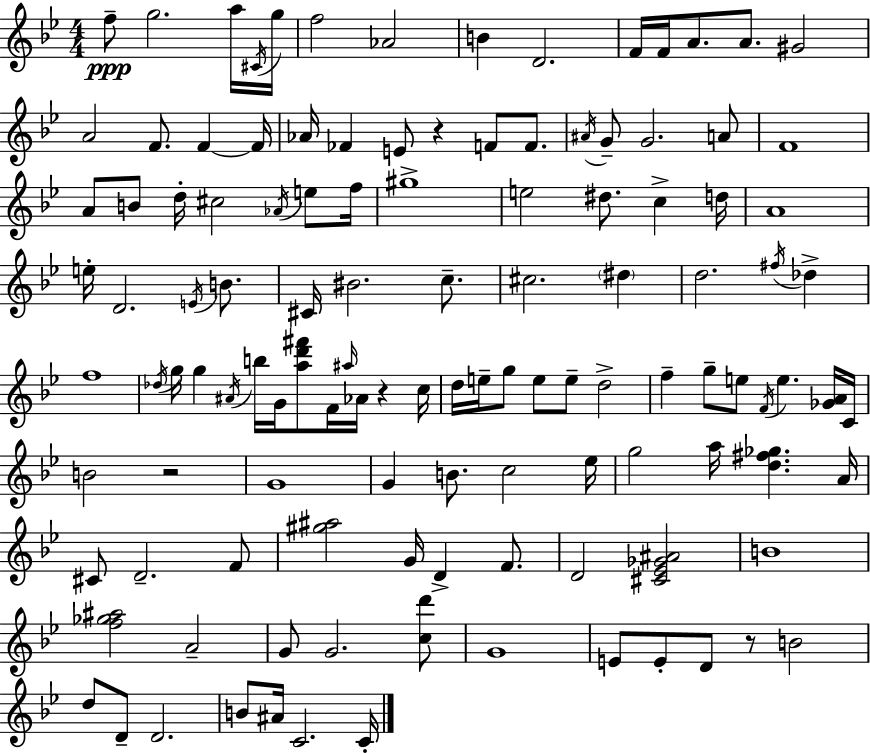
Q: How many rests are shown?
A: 4